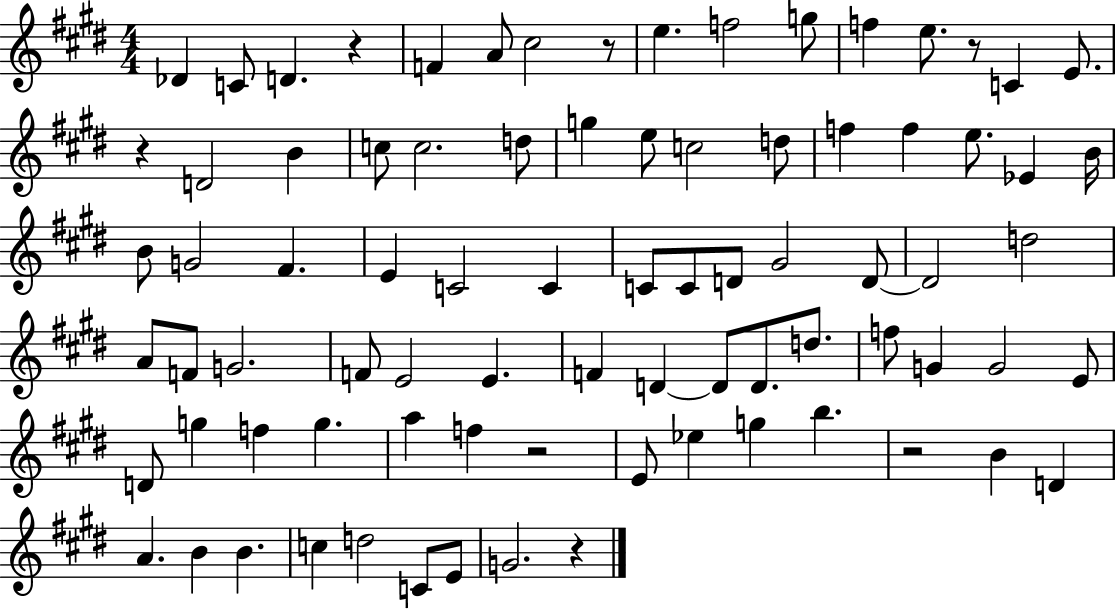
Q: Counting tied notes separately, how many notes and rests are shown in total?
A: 82